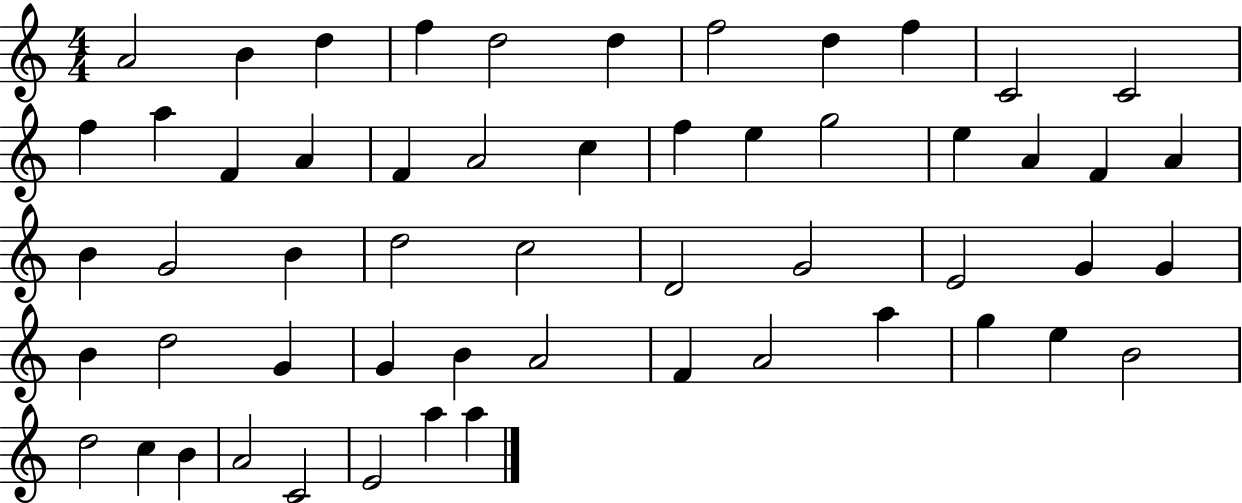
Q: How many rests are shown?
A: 0